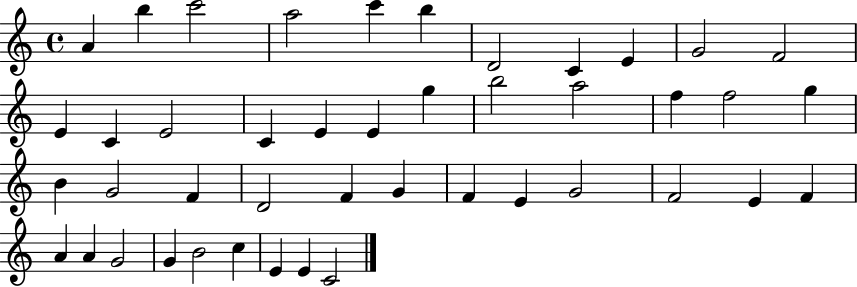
A4/q B5/q C6/h A5/h C6/q B5/q D4/h C4/q E4/q G4/h F4/h E4/q C4/q E4/h C4/q E4/q E4/q G5/q B5/h A5/h F5/q F5/h G5/q B4/q G4/h F4/q D4/h F4/q G4/q F4/q E4/q G4/h F4/h E4/q F4/q A4/q A4/q G4/h G4/q B4/h C5/q E4/q E4/q C4/h